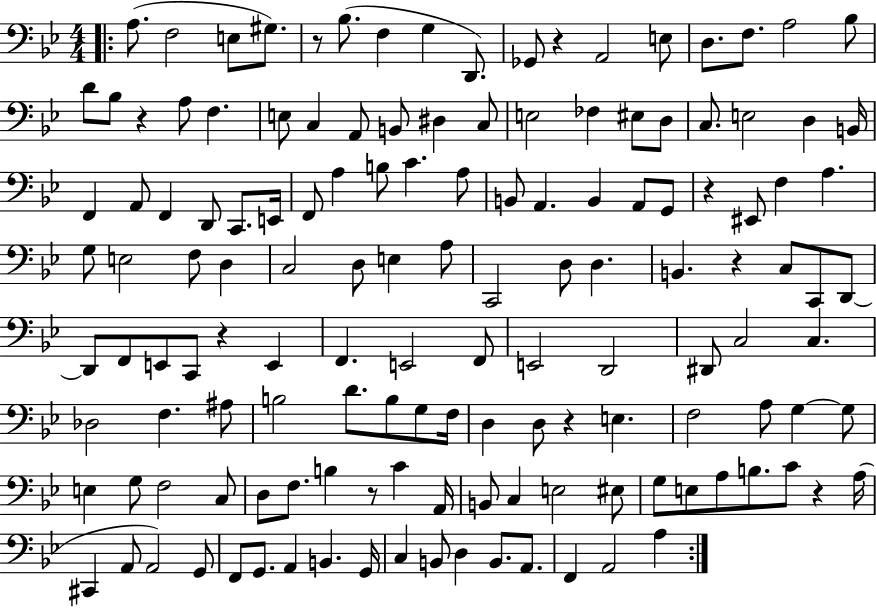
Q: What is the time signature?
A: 4/4